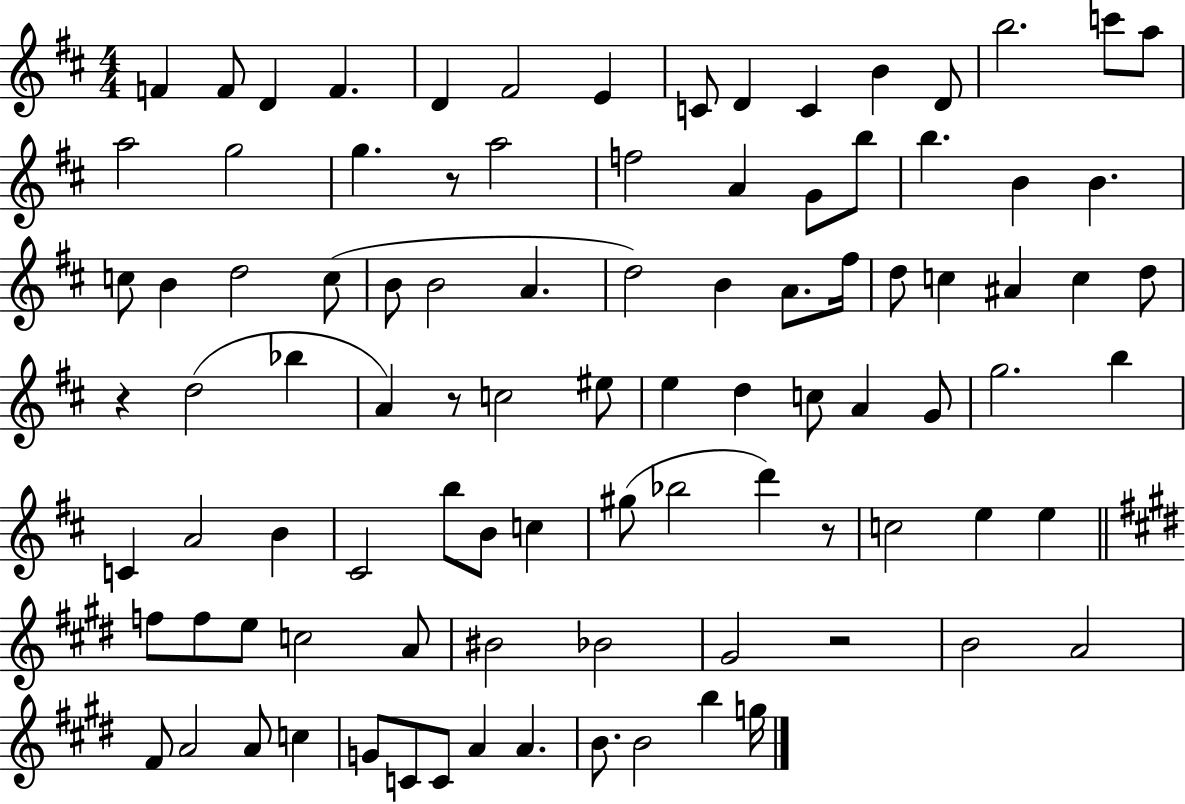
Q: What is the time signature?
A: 4/4